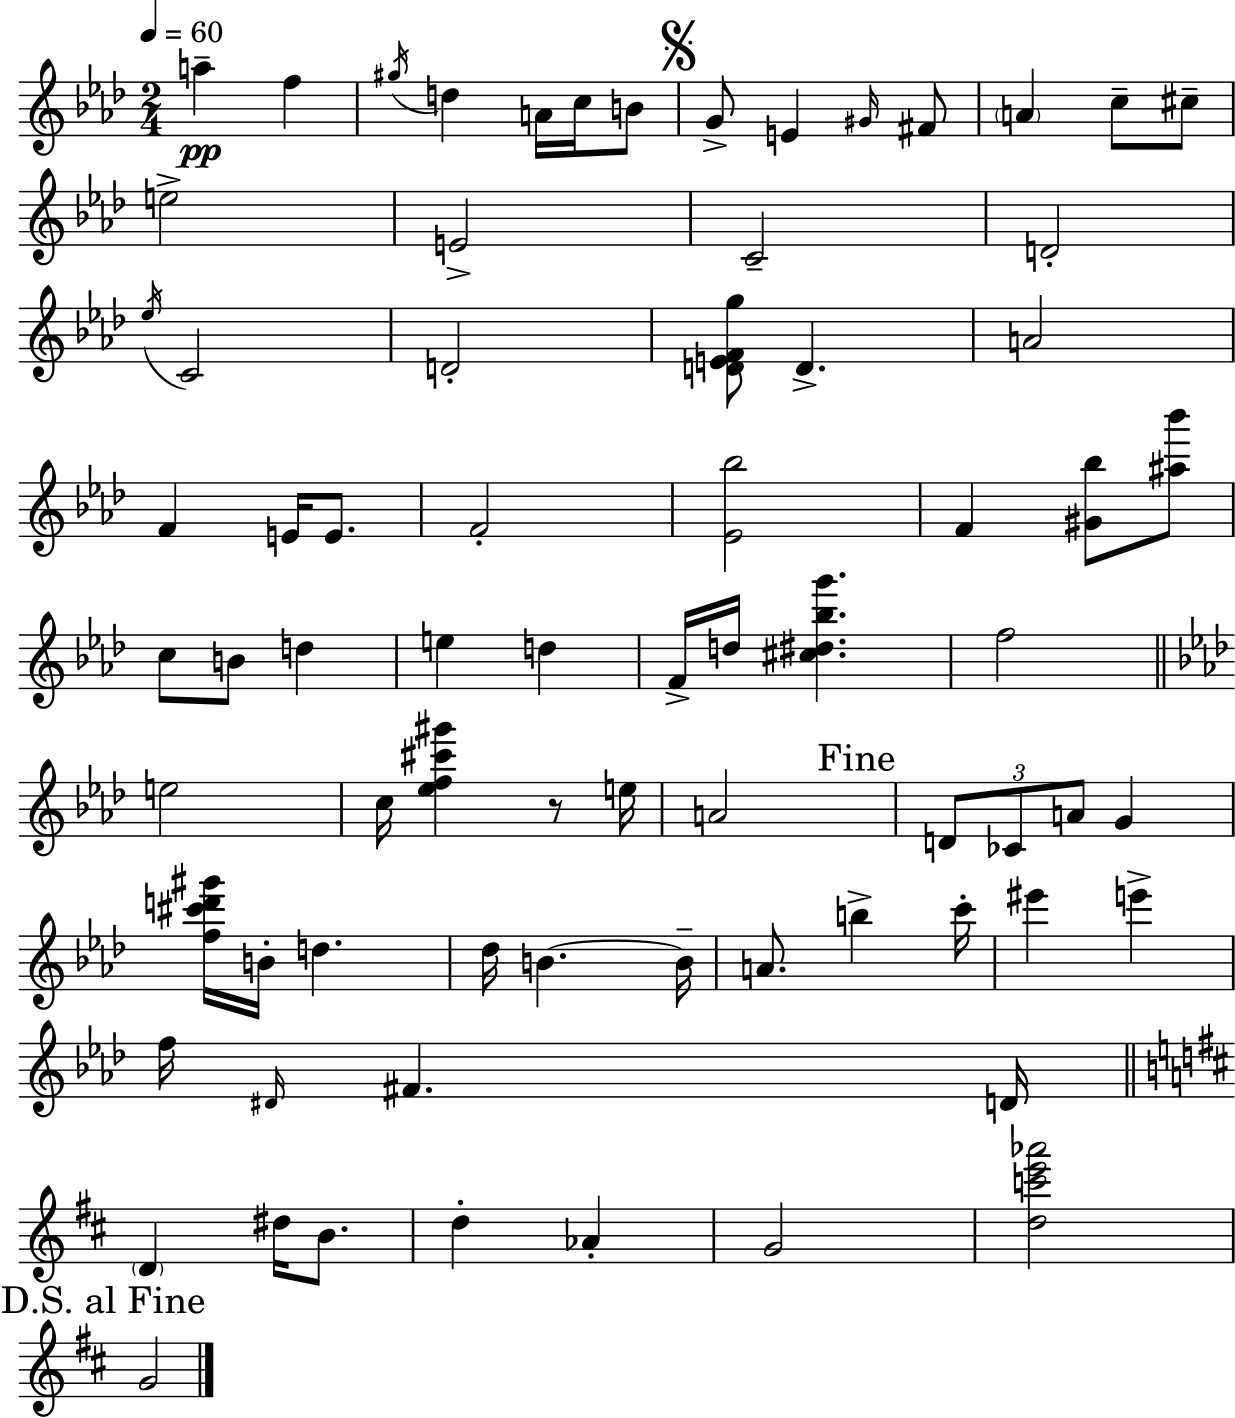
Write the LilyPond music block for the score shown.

{
  \clef treble
  \numericTimeSignature
  \time 2/4
  \key f \minor
  \tempo 4 = 60
  a''4--\pp f''4 | \acciaccatura { gis''16 } d''4 a'16 c''16 b'8 | \mark \markup { \musicglyph "scripts.segno" } g'8-> e'4 \grace { gis'16 } fis'8 | \parenthesize a'4 c''8-- cis''8-- | \break e''2-> | e'2-> | c'2-- | d'2-. | \break \acciaccatura { ees''16 } c'2 | d'2-. | <d' e' f' g''>8 d'4.-> | a'2 | \break f'4 e'16 e'8. | f'2-. | <ees' bes''>2 | f'4 <gis' bes''>8 <ais'' bes'''>8 | \break c''8 b'8 d''4 | e''4 d''4 | f'16-> d''16 <cis'' dis'' bes'' g'''>4. | f''2 | \break \bar "||" \break \key aes \major e''2 | c''16 <ees'' f'' cis''' gis'''>4 r8 e''16 | a'2 | \once \override Score.RehearsalMark.break-visibility = #begin-of-line-invisible \once \override Score.RehearsalMark.self-alignment-X = #RIGHT \mark "Fine" \tuplet 3/2 { d'8 ces'8 a'8 } g'4 | \break <f'' cis''' d''' gis'''>16 b'16-. d''4. | des''16 b'4.~ b'16-- | a'8. b''4-> c'''16-. | eis'''4 e'''4-> | \break f''16 \grace { dis'16 } fis'4. d'16 | \bar "||" \break \key b \minor \parenthesize d'4 dis''16 b'8. | d''4-. aes'4-. | g'2 | <d'' c''' e''' aes'''>2 | \break g'2 | \once \override Score.RehearsalMark.break-visibility = #begin-of-line-invisible \once \override Score.RehearsalMark.self-alignment-X = #RIGHT \mark "D.S. al Fine" \bar "|."
}